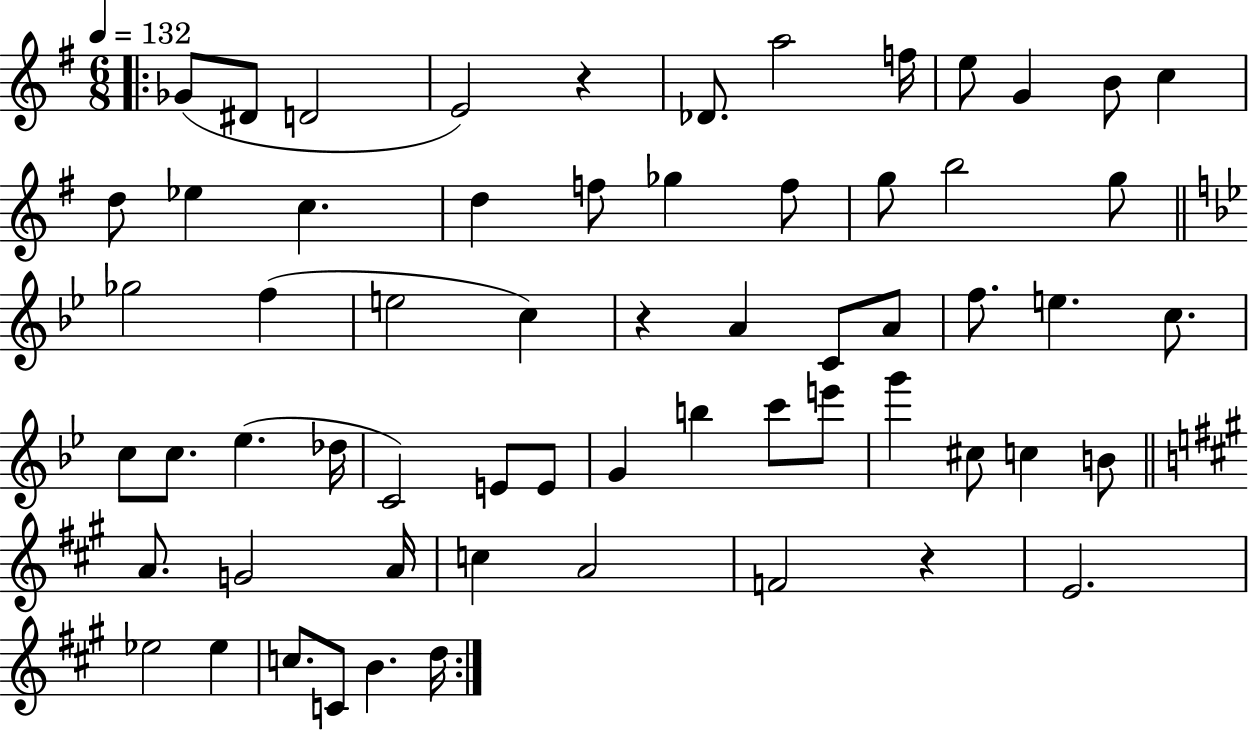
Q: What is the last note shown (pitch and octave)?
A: D5